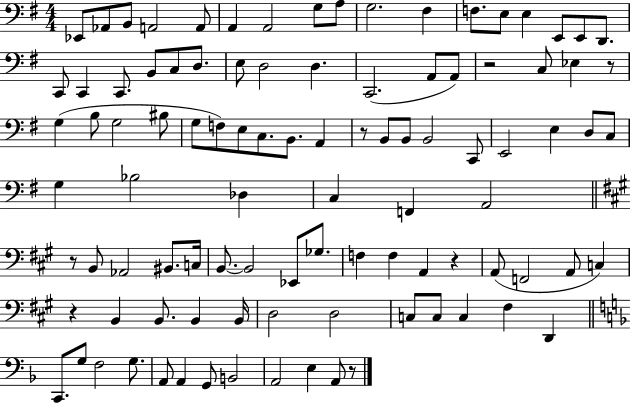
{
  \clef bass
  \numericTimeSignature
  \time 4/4
  \key g \major
  ees,8 aes,8 b,8 a,2 a,8 | a,4 a,2 g8 a8 | g2. fis4 | f8. e8 e4 e,8 e,8 d,8. | \break c,8 c,4 c,8. b,8 c8 d8. | e8 d2 d4. | c,2.( a,8 a,8) | r2 c8 ees4 r8 | \break g4( b8 g2 bis8 | g8 f8) e8 c8. b,8. a,4 | r8 b,8 b,8 b,2 c,8 | e,2 e4 d8 c8 | \break g4 bes2 des4 | c4 f,4 a,2 | \bar "||" \break \key a \major r8 b,8 aes,2 bis,8. c16 | b,8.~ b,2 ees,8 ges8. | f4 f4 a,4 r4 | a,8( f,2 a,8 c4) | \break r4 b,4 b,8. b,4 b,16 | d2 d2 | c8 c8 c4 fis4 d,4 | \bar "||" \break \key f \major c,8. g8 f2 g8. | a,8 a,4 g,8 b,2 | a,2 e4 a,8 r8 | \bar "|."
}